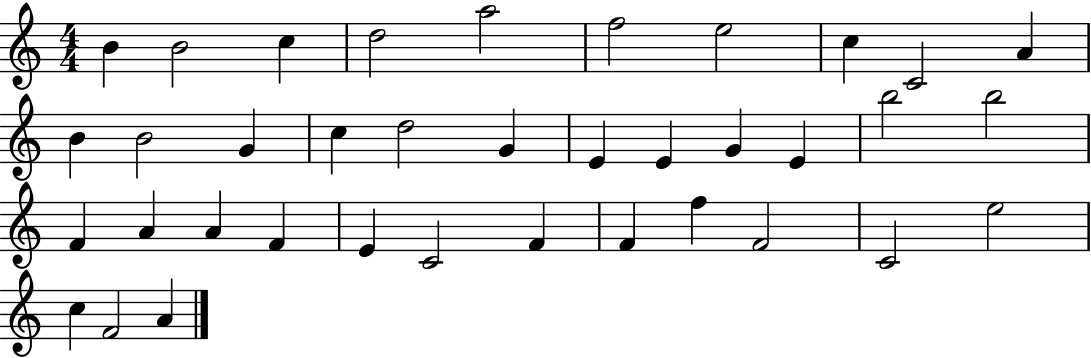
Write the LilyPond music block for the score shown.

{
  \clef treble
  \numericTimeSignature
  \time 4/4
  \key c \major
  b'4 b'2 c''4 | d''2 a''2 | f''2 e''2 | c''4 c'2 a'4 | \break b'4 b'2 g'4 | c''4 d''2 g'4 | e'4 e'4 g'4 e'4 | b''2 b''2 | \break f'4 a'4 a'4 f'4 | e'4 c'2 f'4 | f'4 f''4 f'2 | c'2 e''2 | \break c''4 f'2 a'4 | \bar "|."
}